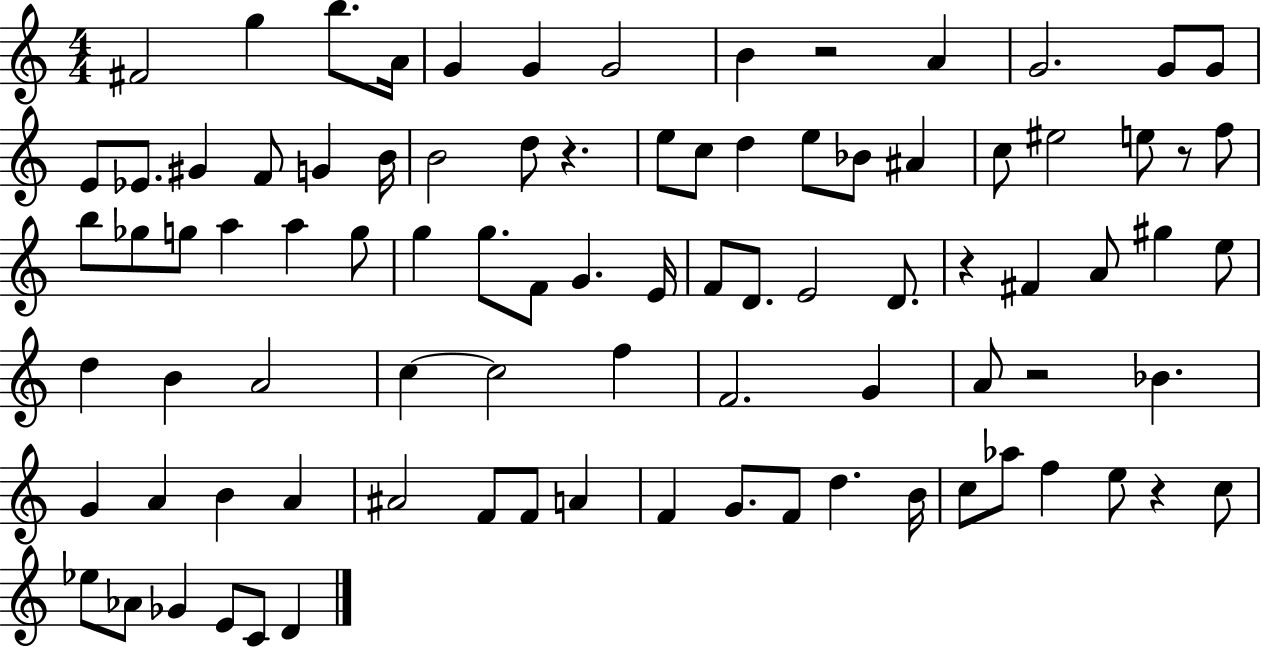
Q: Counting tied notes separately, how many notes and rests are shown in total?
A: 89